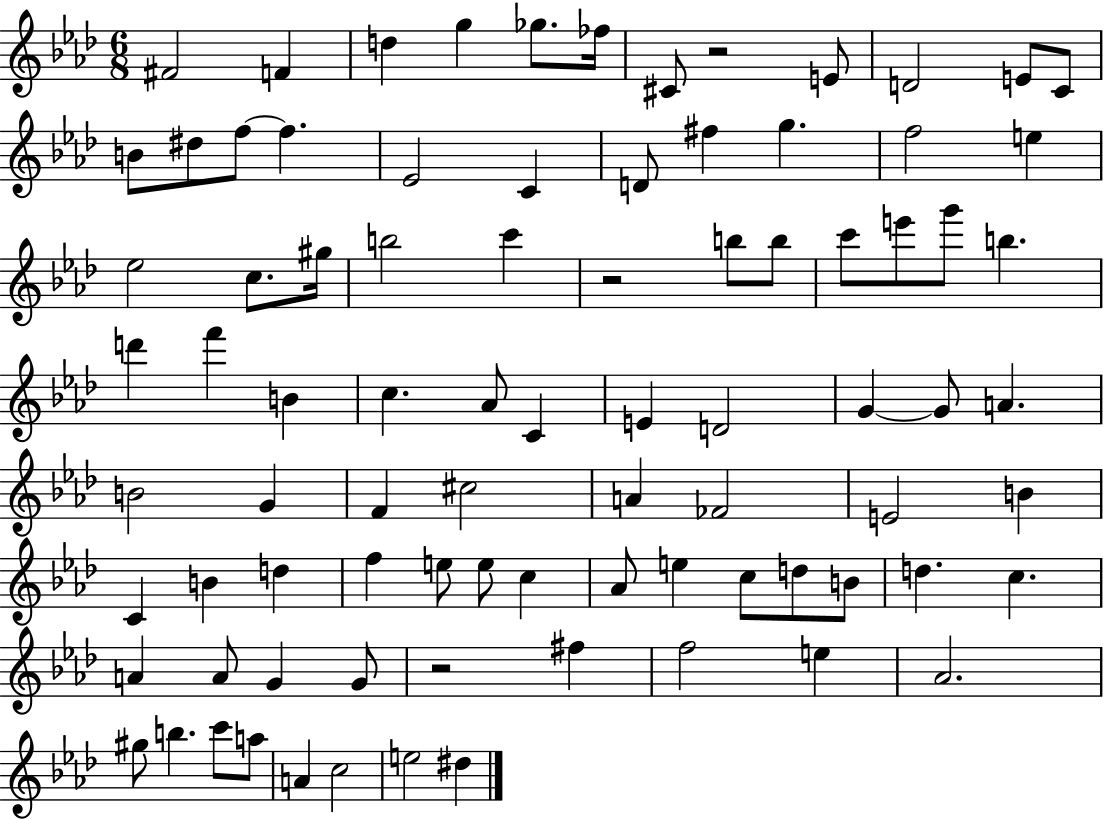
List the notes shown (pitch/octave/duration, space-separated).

F#4/h F4/q D5/q G5/q Gb5/e. Fb5/s C#4/e R/h E4/e D4/h E4/e C4/e B4/e D#5/e F5/e F5/q. Eb4/h C4/q D4/e F#5/q G5/q. F5/h E5/q Eb5/h C5/e. G#5/s B5/h C6/q R/h B5/e B5/e C6/e E6/e G6/e B5/q. D6/q F6/q B4/q C5/q. Ab4/e C4/q E4/q D4/h G4/q G4/e A4/q. B4/h G4/q F4/q C#5/h A4/q Fb4/h E4/h B4/q C4/q B4/q D5/q F5/q E5/e E5/e C5/q Ab4/e E5/q C5/e D5/e B4/e D5/q. C5/q. A4/q A4/e G4/q G4/e R/h F#5/q F5/h E5/q Ab4/h. G#5/e B5/q. C6/e A5/e A4/q C5/h E5/h D#5/q